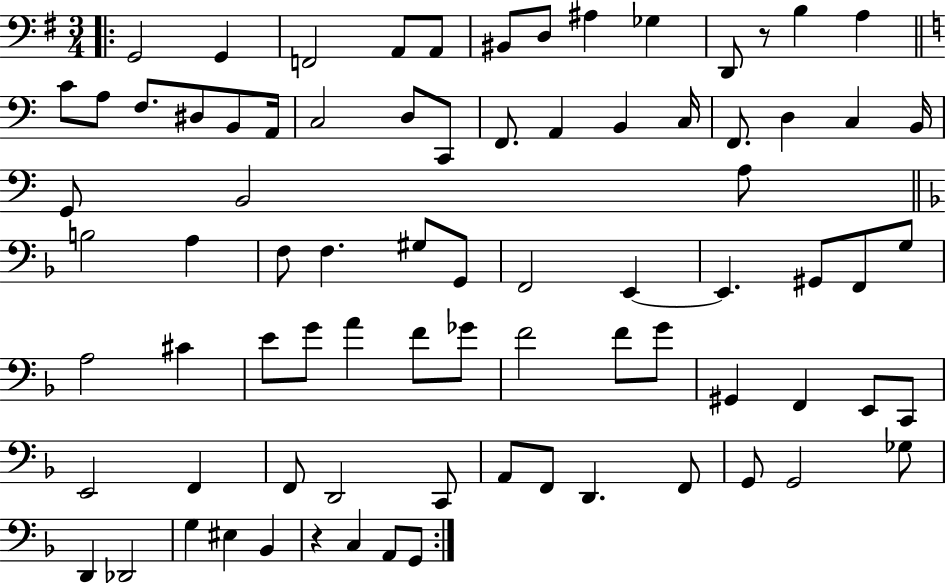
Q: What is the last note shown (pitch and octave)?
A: G2